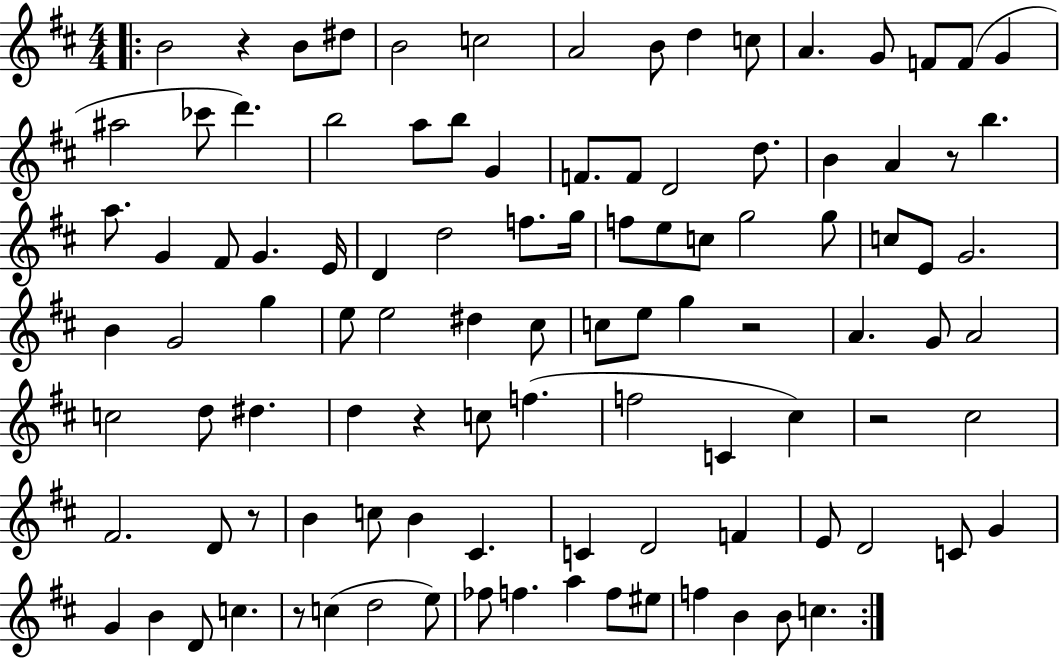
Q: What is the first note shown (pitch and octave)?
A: B4